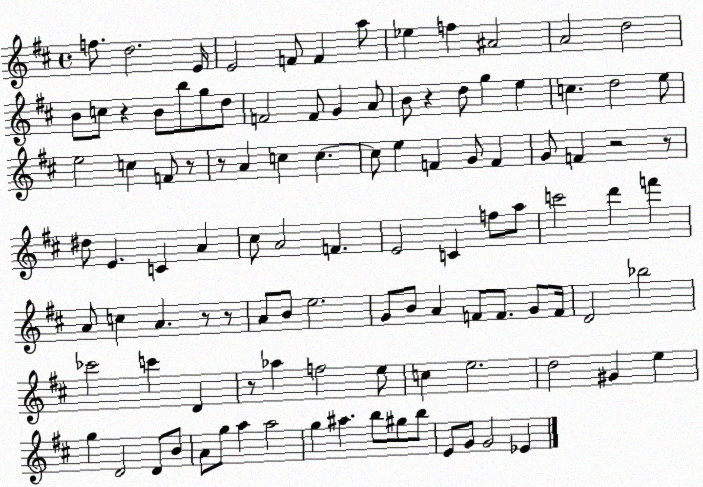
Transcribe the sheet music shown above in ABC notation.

X:1
T:
M:C
L:1/8
K:D
=f3/2 d6 E/2 | E4 =F =F2 a | _e2 =f2 ^A4 | A4 d4 |
B =c z2 B b g d | =F4 =F G2 A | B z2 d g2 e2 | =c3 d4 e |
e4 =c2 =F z | z A2 =c2 =c3- | =c e2 =F2 G =F2 | G =F2 z4 z |
^d E3 =C2 A2 | c A4 =F3 | E4 =C2 =f a | =c'4 d'2 =f'2 |
A =c2 A3 z z | A B e6 | G B A2 =F =F3/2 G =F/2 | D4 _b4 |
_c'4 =c'2 D2 | z _a2 =f4 e | =c2 e6 | d4 ^G2 e2 |
g2 D4 D B | A g a2 a4 | g2 ^a3 b ^g b | E G G4 _E2 |]